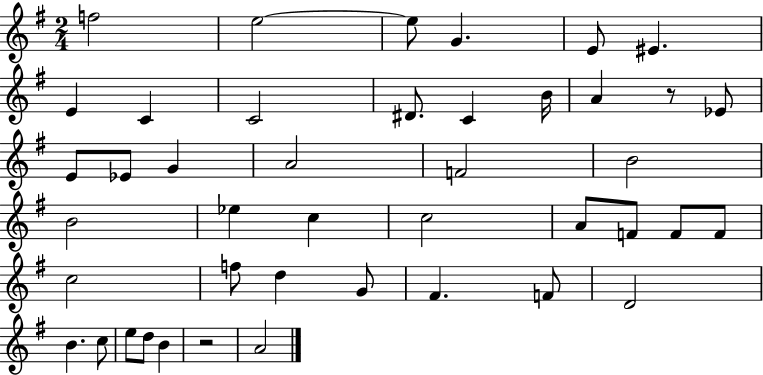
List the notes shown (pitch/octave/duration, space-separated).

F5/h E5/h E5/e G4/q. E4/e E#4/q. E4/q C4/q C4/h D#4/e. C4/q B4/s A4/q R/e Eb4/e E4/e Eb4/e G4/q A4/h F4/h B4/h B4/h Eb5/q C5/q C5/h A4/e F4/e F4/e F4/e C5/h F5/e D5/q G4/e F#4/q. F4/e D4/h B4/q. C5/e E5/e D5/e B4/q R/h A4/h